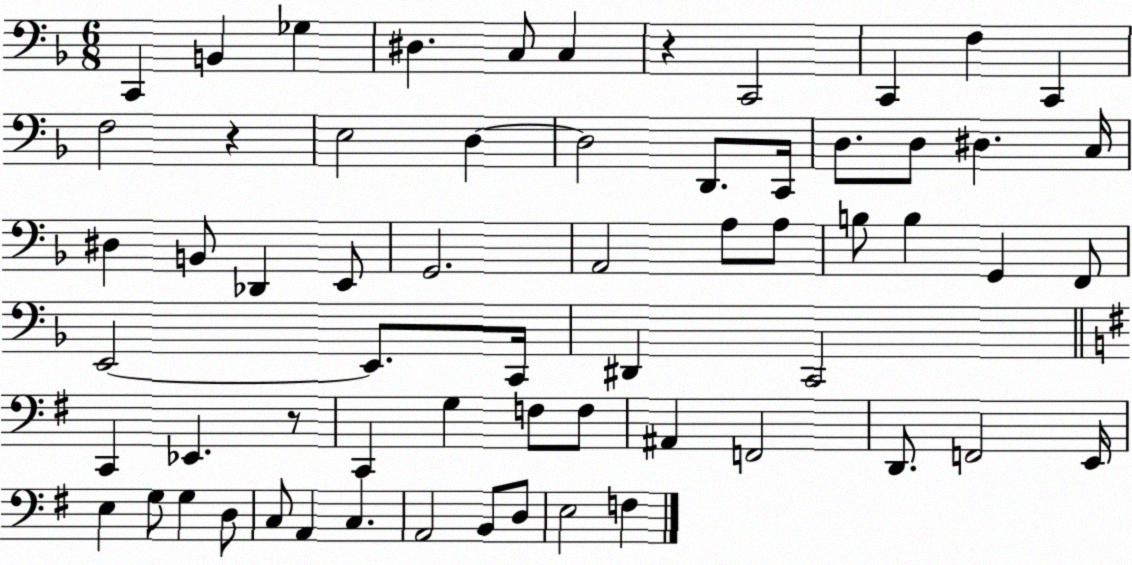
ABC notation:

X:1
T:
M:6/8
L:1/8
K:F clef=bass
C,,2 =B,,2 _G,2 | ^D,3 C, C,2 | z2 C,,4 | C,,2 F,2 C,,2 |
F,4 z2 | E,4 D,2- | D,4 D,,3/2 C,,/2 | D,3/2 D, ^D,3 C,/2 |
^D,2 =B,, _D,,2 E,, | G,,6 | A,,4 A, A, | =B, =B,2 G,,2 F,, |
E,,4- E,,3/2 C,,/2 | ^D,,2 C,,4 ||
K:G clef=bass
C,,2 _E,,3 z | C,,2 G,2 =F, =F, | ^A,,2 =F,,4 | D,,3/2 =F,,4 E,,/2 |
E,2 G, G,2 D, | C, A,,2 C,3 | A,,4 B,, D, | E,4 =F,2 |]